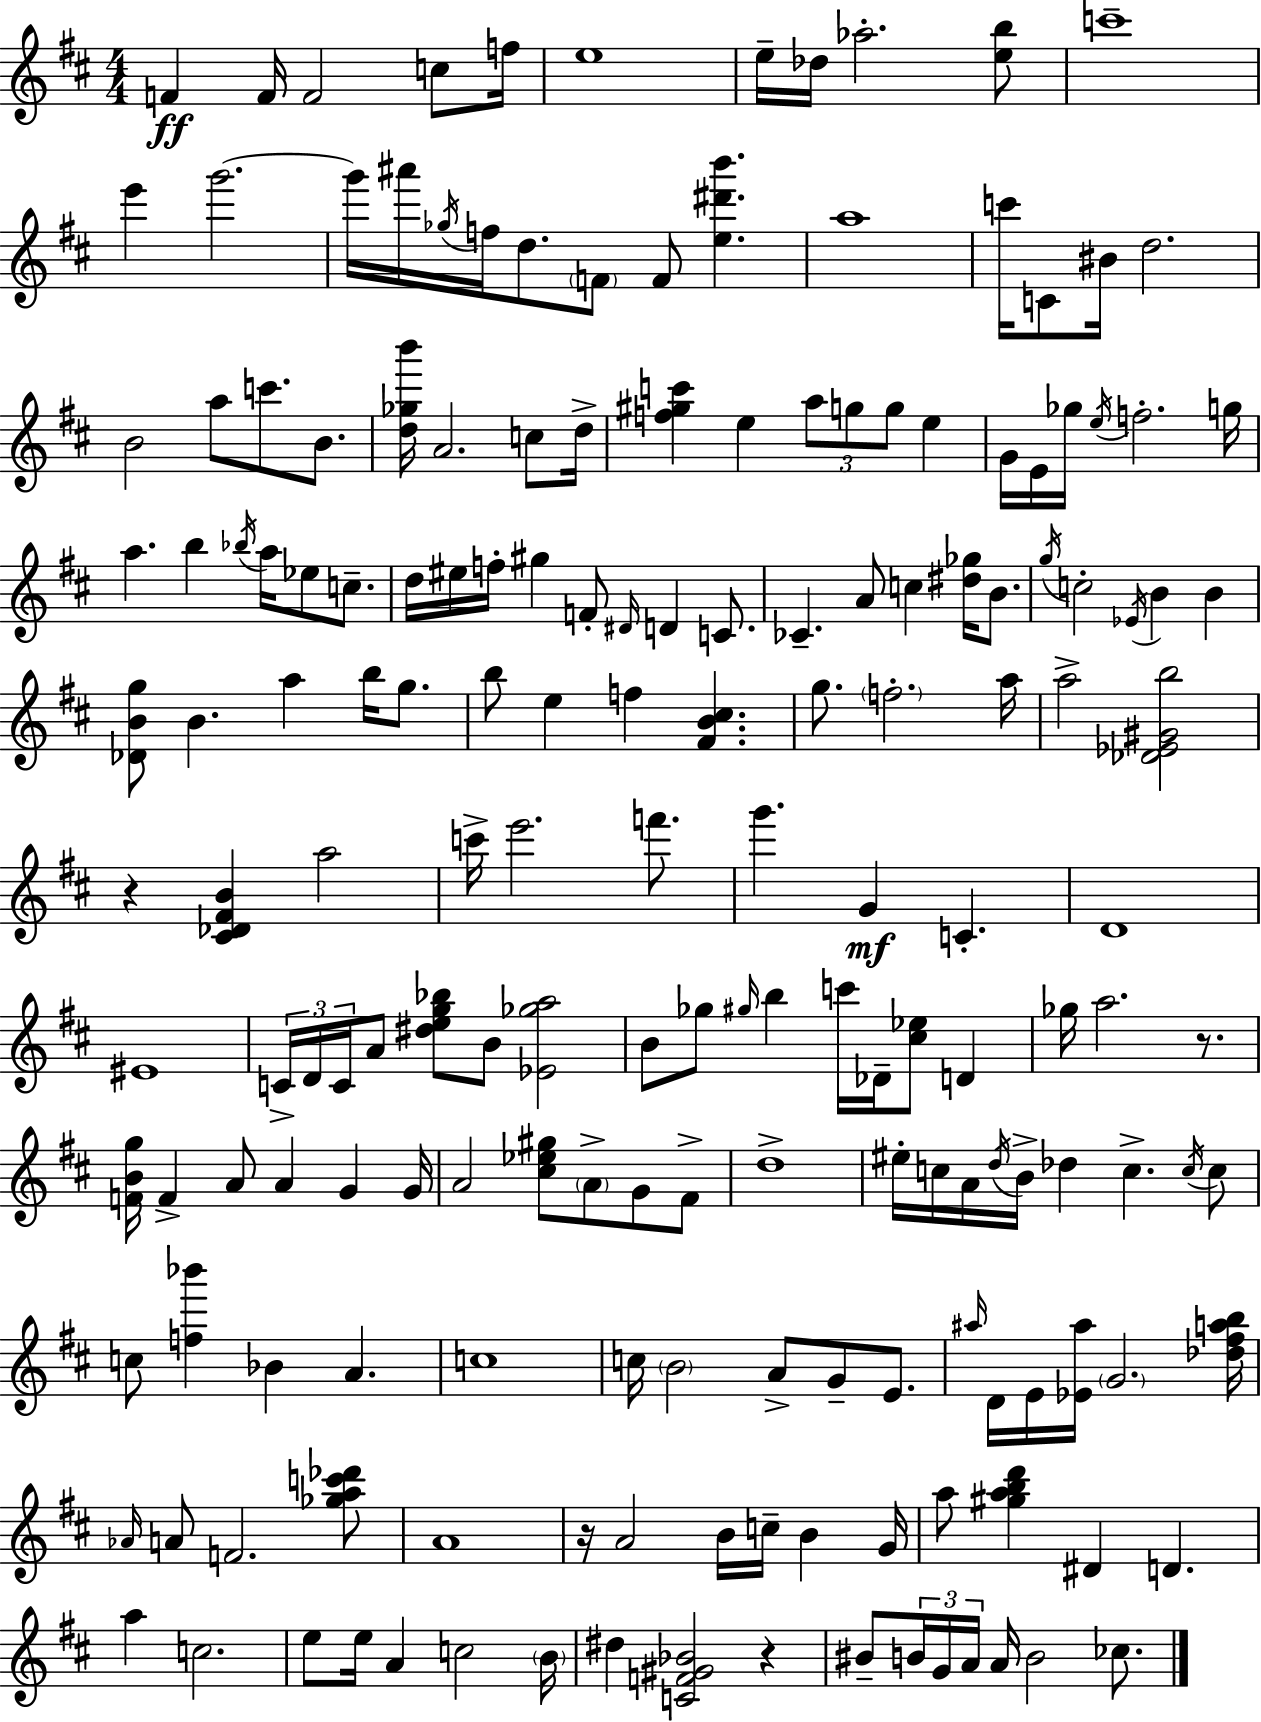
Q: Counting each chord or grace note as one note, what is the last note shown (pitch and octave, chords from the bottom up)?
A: Cb5